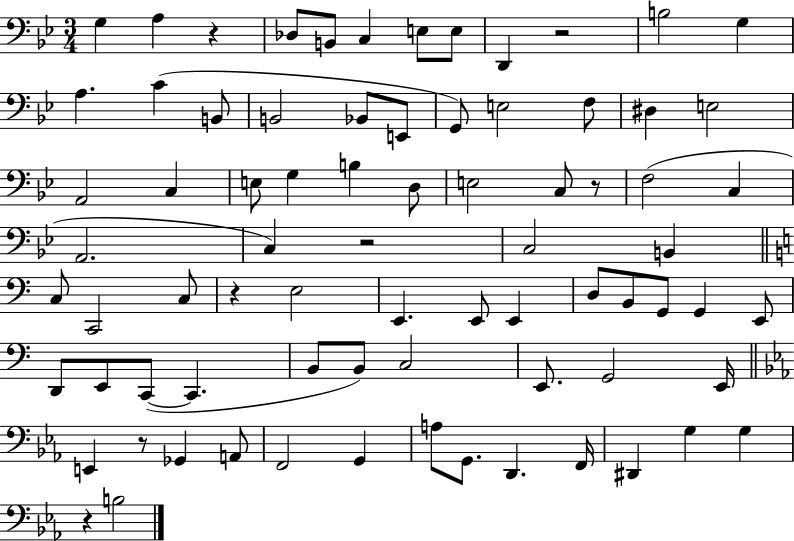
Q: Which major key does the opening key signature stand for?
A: Bb major